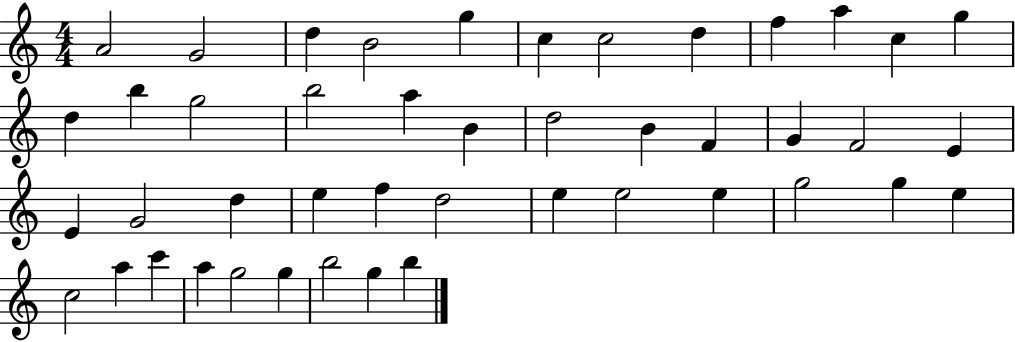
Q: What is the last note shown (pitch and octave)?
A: B5